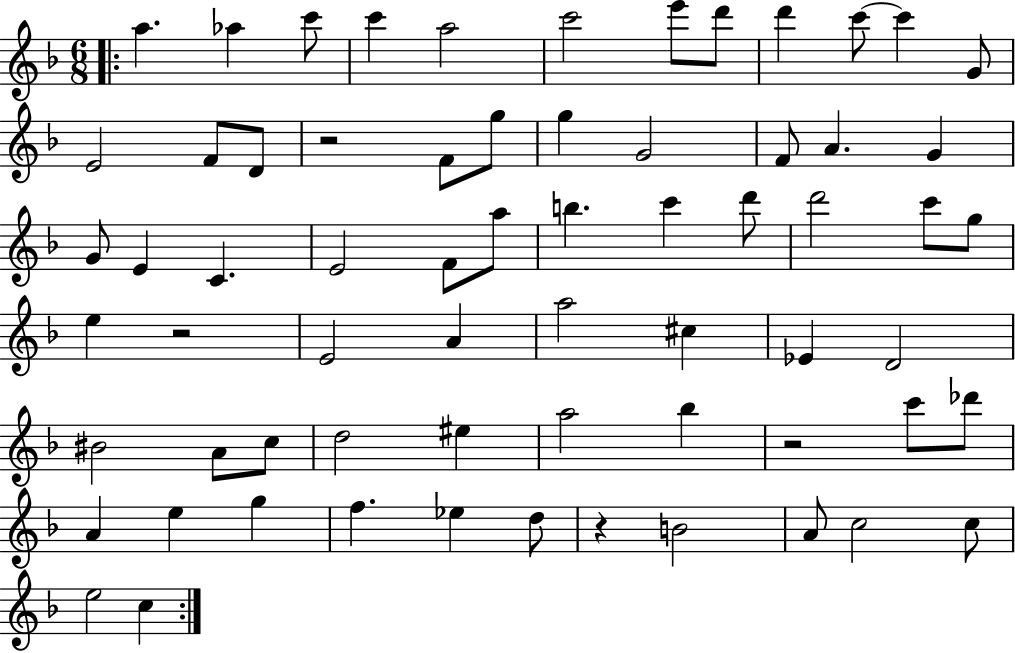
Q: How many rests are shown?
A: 4